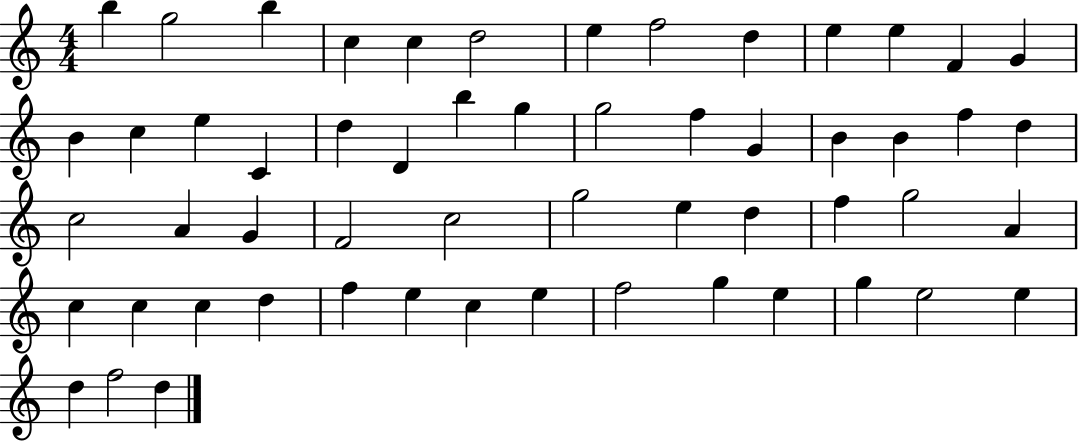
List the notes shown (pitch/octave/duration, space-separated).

B5/q G5/h B5/q C5/q C5/q D5/h E5/q F5/h D5/q E5/q E5/q F4/q G4/q B4/q C5/q E5/q C4/q D5/q D4/q B5/q G5/q G5/h F5/q G4/q B4/q B4/q F5/q D5/q C5/h A4/q G4/q F4/h C5/h G5/h E5/q D5/q F5/q G5/h A4/q C5/q C5/q C5/q D5/q F5/q E5/q C5/q E5/q F5/h G5/q E5/q G5/q E5/h E5/q D5/q F5/h D5/q